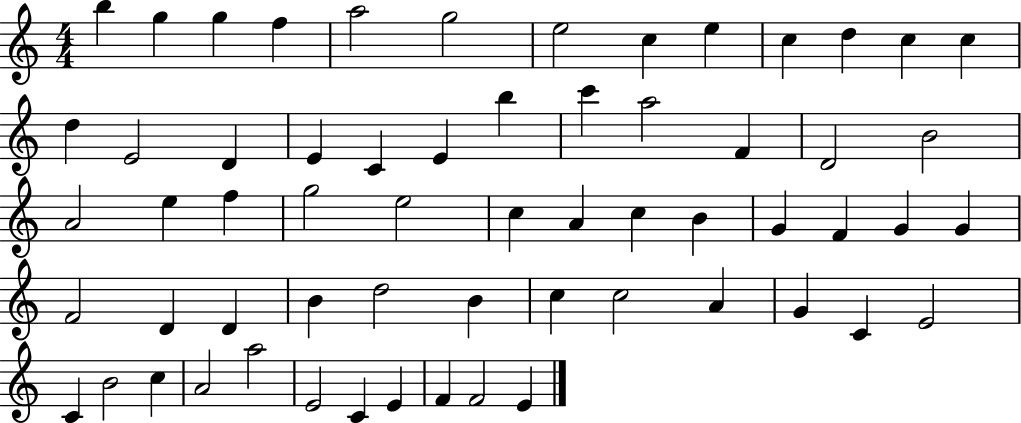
X:1
T:
M:4/4
L:1/8
K:C
b2 g2 g2 f2 | a4 g4 | e4 c2 e2 | c2 d2 c2 c2 |
d2 E4 D2 | E2 C2 E2 b2 | c'2 a4 F2 | D4 B4 |
A4 e2 f2 | g4 e4 | c2 A2 c2 B2 | G2 F2 G2 G2 |
F4 D2 D2 | B2 d4 B2 | c2 c4 A2 | G2 C2 E4 |
C2 B4 c2 | A4 a4 | E4 C2 E2 | F2 F4 E2 |]